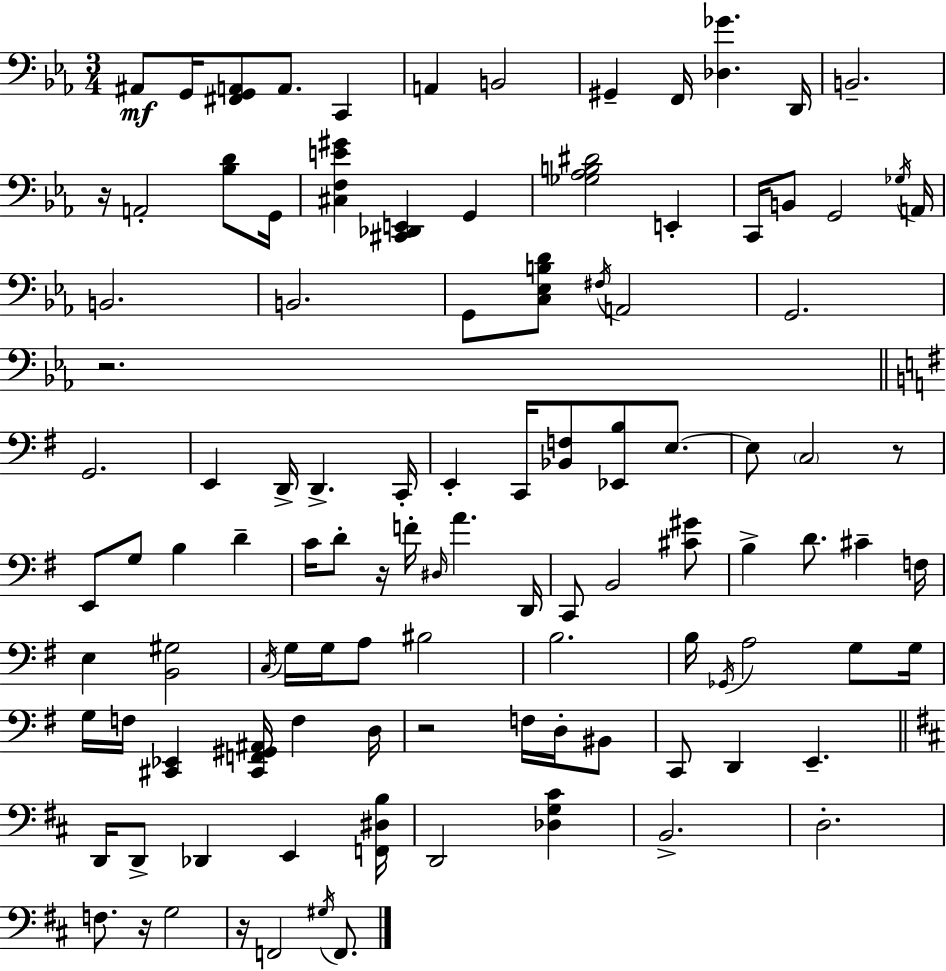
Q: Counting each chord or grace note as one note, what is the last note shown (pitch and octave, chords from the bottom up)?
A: F2